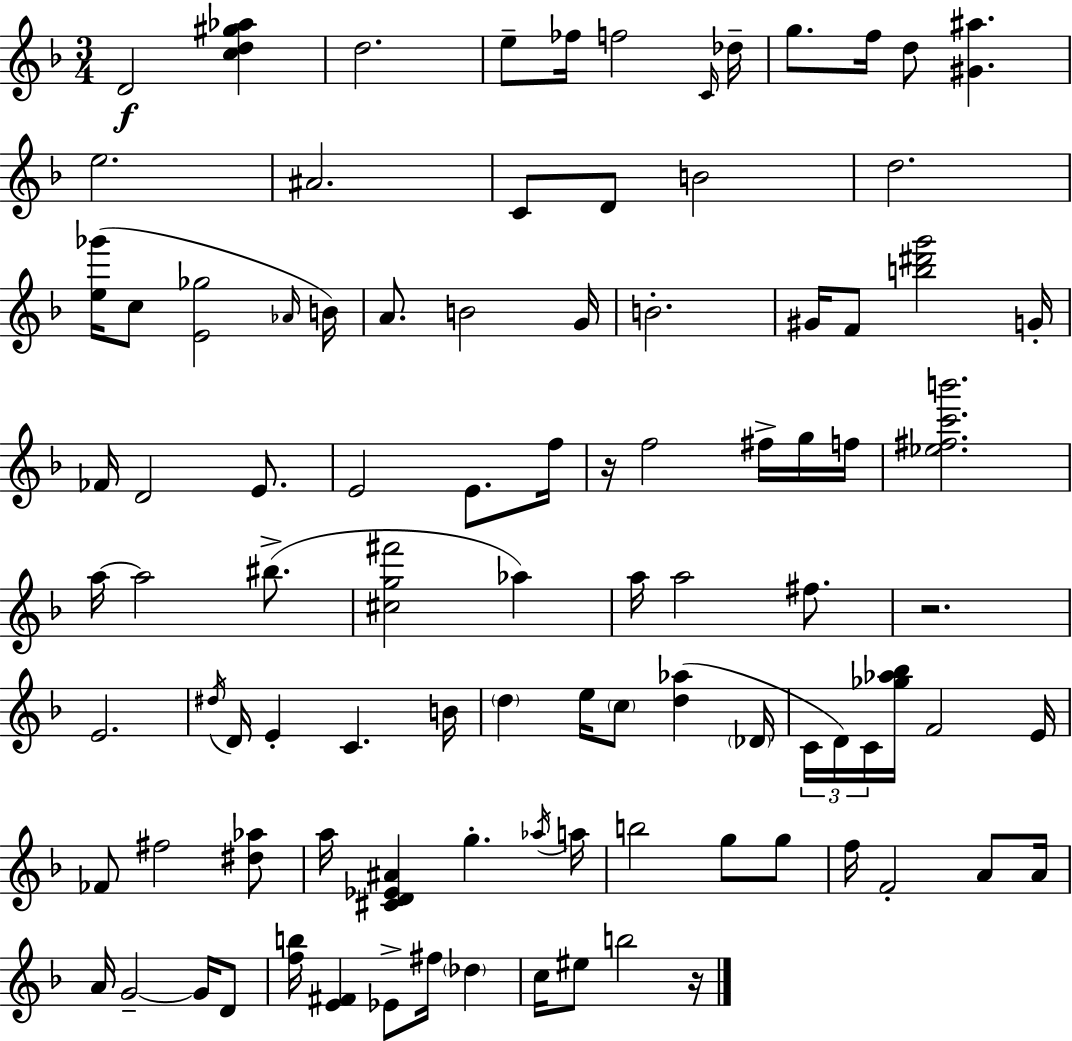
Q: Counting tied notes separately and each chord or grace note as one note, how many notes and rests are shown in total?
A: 97